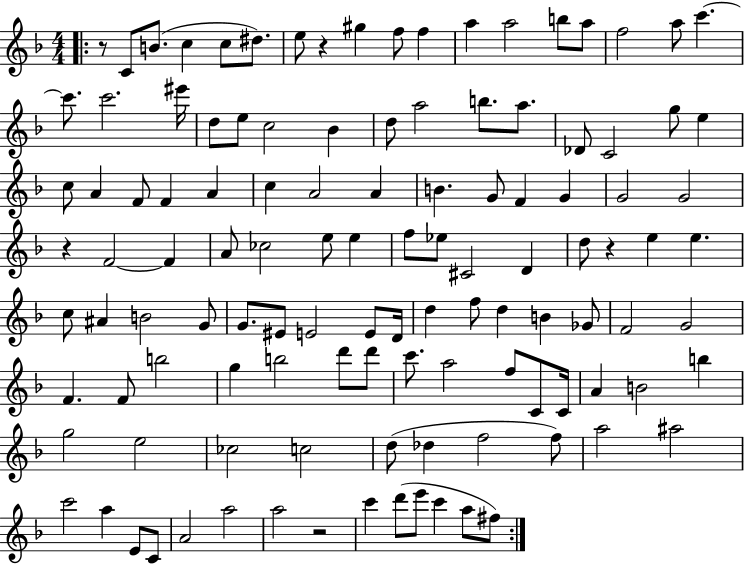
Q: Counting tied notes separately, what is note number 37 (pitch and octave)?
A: C5